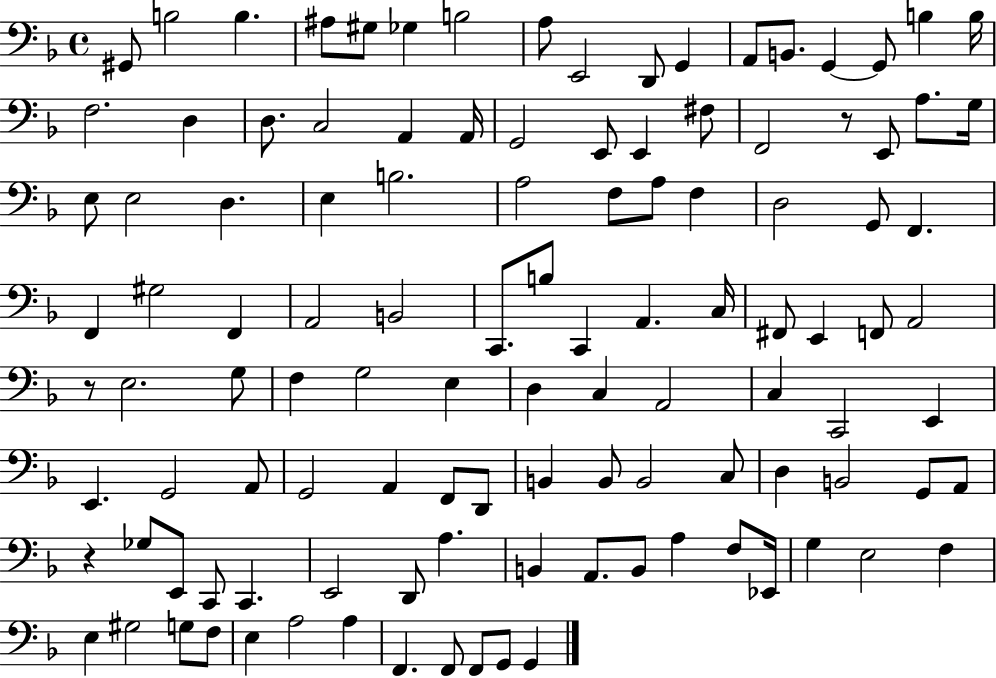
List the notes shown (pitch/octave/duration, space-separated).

G#2/e B3/h B3/q. A#3/e G#3/e Gb3/q B3/h A3/e E2/h D2/e G2/q A2/e B2/e. G2/q G2/e B3/q B3/s F3/h. D3/q D3/e. C3/h A2/q A2/s G2/h E2/e E2/q F#3/e F2/h R/e E2/e A3/e. G3/s E3/e E3/h D3/q. E3/q B3/h. A3/h F3/e A3/e F3/q D3/h G2/e F2/q. F2/q G#3/h F2/q A2/h B2/h C2/e. B3/e C2/q A2/q. C3/s F#2/e E2/q F2/e A2/h R/e E3/h. G3/e F3/q G3/h E3/q D3/q C3/q A2/h C3/q C2/h E2/q E2/q. G2/h A2/e G2/h A2/q F2/e D2/e B2/q B2/e B2/h C3/e D3/q B2/h G2/e A2/e R/q Gb3/e E2/e C2/e C2/q. E2/h D2/e A3/q. B2/q A2/e. B2/e A3/q F3/e Eb2/s G3/q E3/h F3/q E3/q G#3/h G3/e F3/e E3/q A3/h A3/q F2/q. F2/e F2/e G2/e G2/q